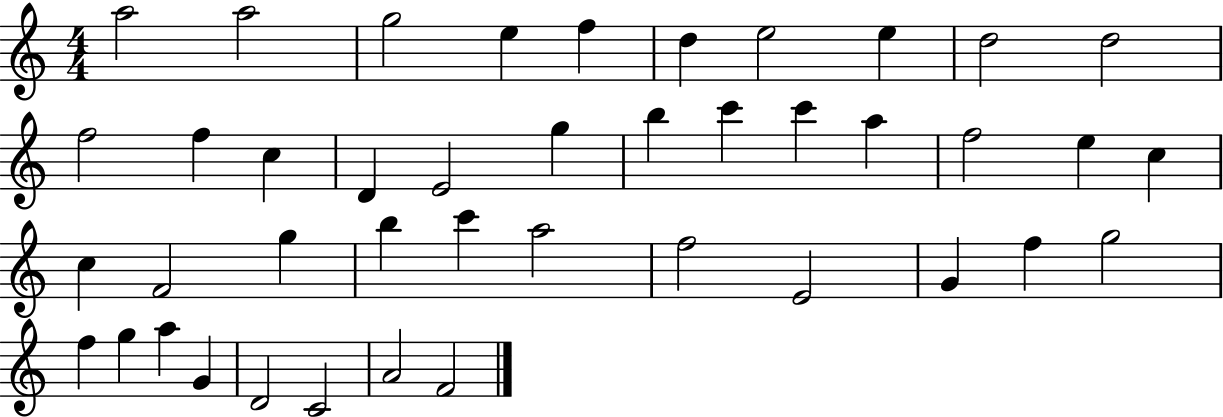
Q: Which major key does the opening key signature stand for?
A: C major